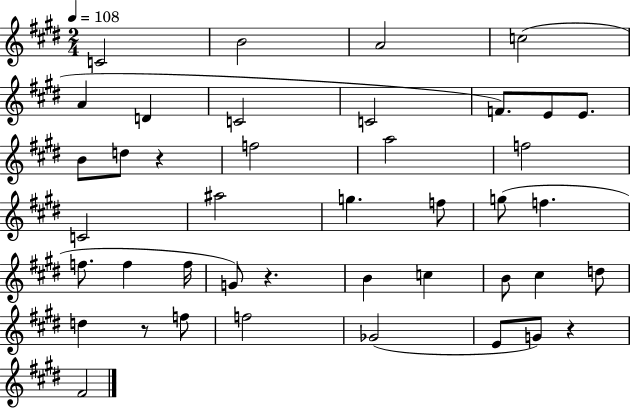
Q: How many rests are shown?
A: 4